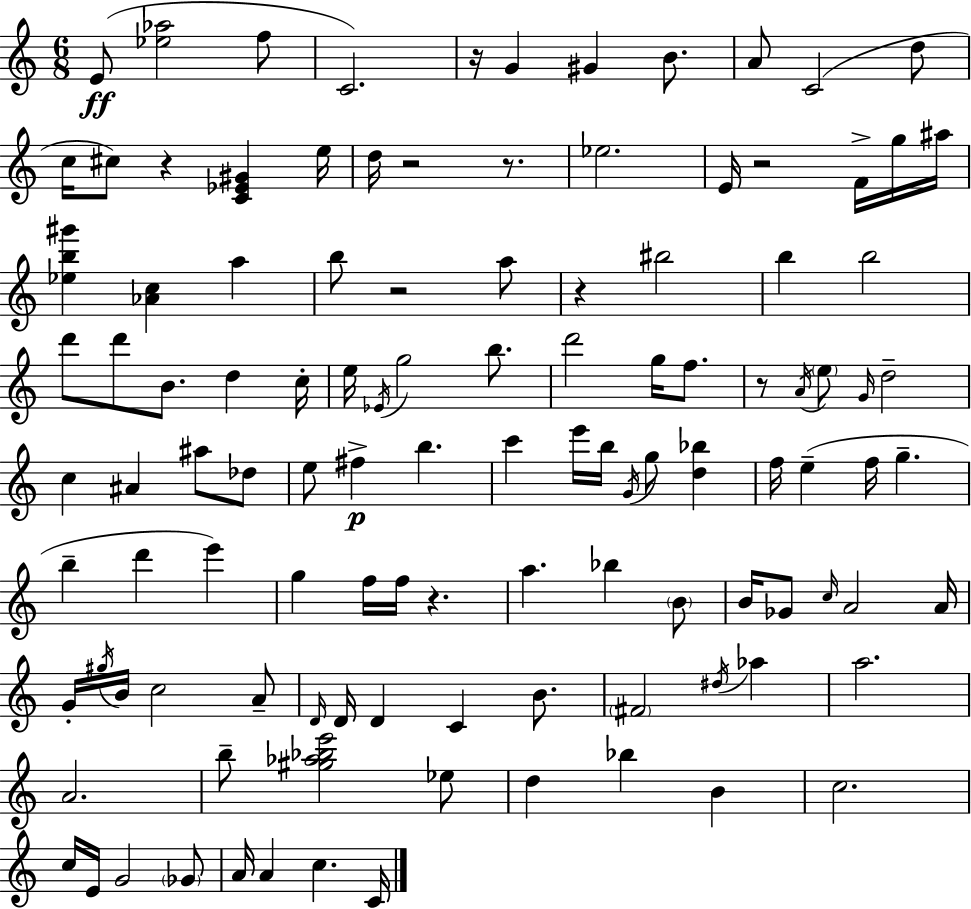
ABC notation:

X:1
T:
M:6/8
L:1/8
K:Am
(!ff!E [_e_a]4 f | C6) | z/2 G2 ^G2 B3/2 | A (C4 d |
c/2 ^c) z2 [=C_E^G]2 =e/2 | d/2 z4 z3/2 | _e6 | E/2 z4 !accent!F/2 g/2 ^a/2 |
[_eb^g']2 [_Ac]2 =a2 | b z4 a | z2 ^b4 | b2 b4 |
d' d' B3/2 d2 .c/2 | e/2 {/_E/2} g4 b3/2 | d'4 g/2 f3/2 | z {/A/2} e {G/2} !tenuto!d4 |
c2 ^A2 ^a _d | e !p!!accent!^f2 b3 | c'2 e'/2 b/2 {/G/2} g [d_b]2 | f/2 (!tenuto!e2 f/2 !tenuto!g3 |
!tenuto!b2 d'2 e'2) | g2 f/2 f/2 z3 | a3 _b2 =B | B/2 _G {c/2} A4 A/2 |
.G/2 {/^g/2} B/2 c4 !tenuto!A | {D/2} D/2 D2 C2 B3/2 | ^F4 {/^d/2} _a2 | a6 |
A6 | !tenuto!b [^g_a_be']4 _e | d2 _b2 =B2 | c6 |
c/2 E/2 G4 _G | A/2 A2 c3 C/2 |]